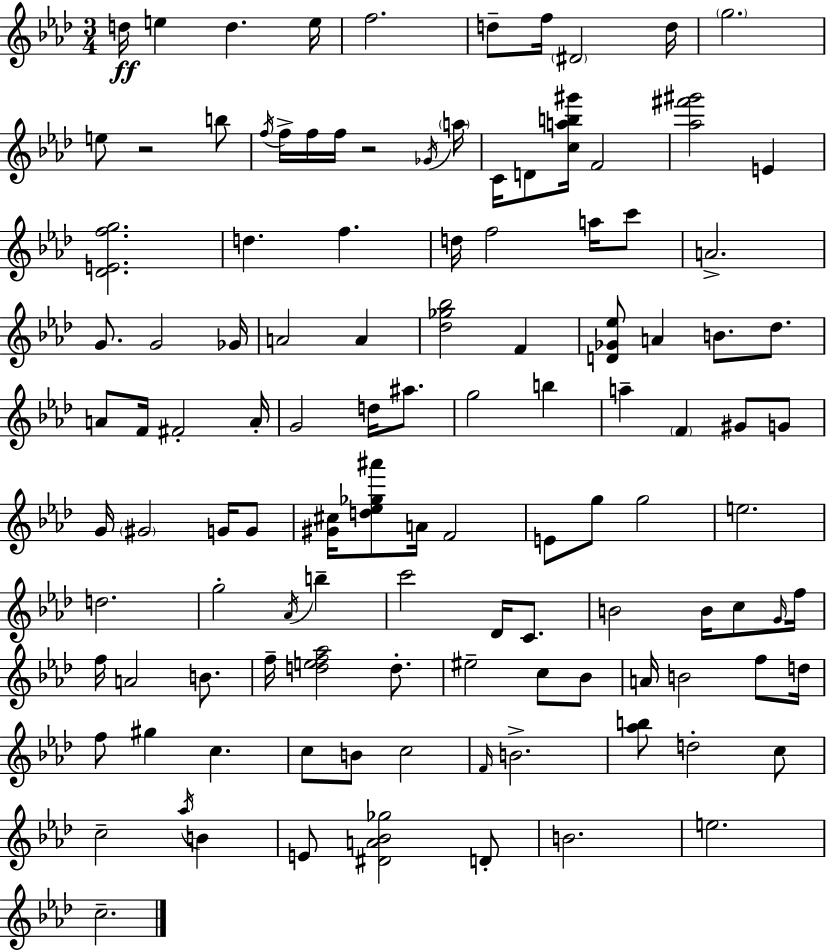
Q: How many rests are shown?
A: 2